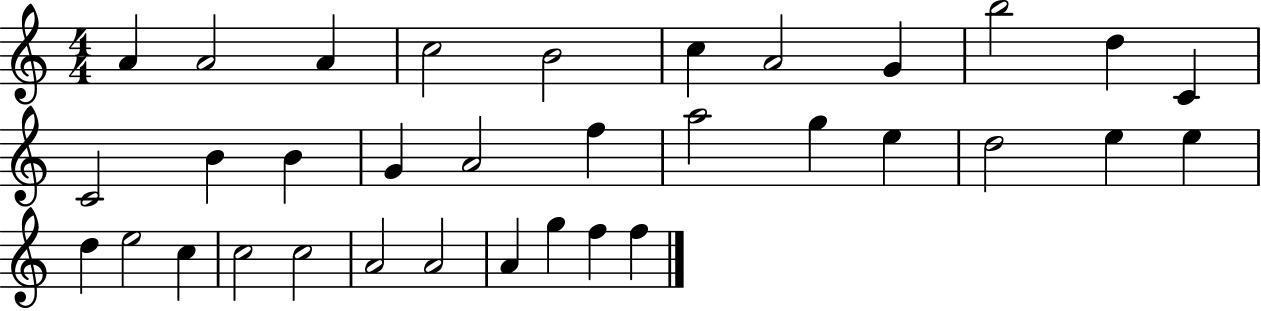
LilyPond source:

{
  \clef treble
  \numericTimeSignature
  \time 4/4
  \key c \major
  a'4 a'2 a'4 | c''2 b'2 | c''4 a'2 g'4 | b''2 d''4 c'4 | \break c'2 b'4 b'4 | g'4 a'2 f''4 | a''2 g''4 e''4 | d''2 e''4 e''4 | \break d''4 e''2 c''4 | c''2 c''2 | a'2 a'2 | a'4 g''4 f''4 f''4 | \break \bar "|."
}